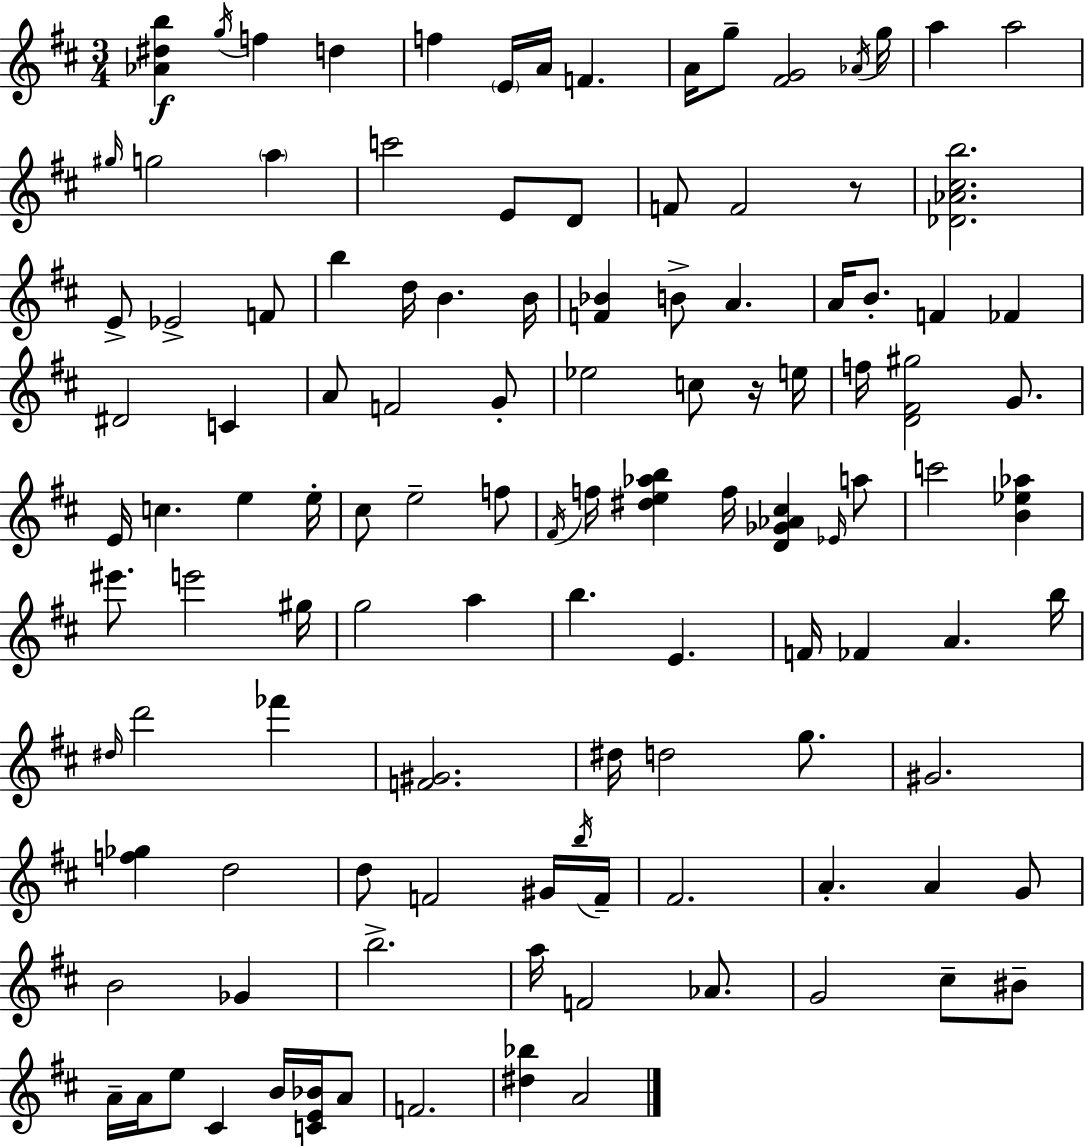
{
  \clef treble
  \numericTimeSignature
  \time 3/4
  \key d \major
  <aes' dis'' b''>4\f \acciaccatura { g''16 } f''4 d''4 | f''4 \parenthesize e'16 a'16 f'4. | a'16 g''8-- <fis' g'>2 \acciaccatura { aes'16 } g''16 | a''4 a''2 | \break \grace { gis''16 } g''2 \parenthesize a''4 | c'''2 e'8 d'8 | f'8 f'2 r8 | <des' aes' cis'' b''>2. | \break e'8-> ees'2-> f'8 | b''4 d''16 b'4. b'16 | <f' bes'>4 b'8-> a'4. | a'16 b'8.-. f'4 fes'4 | \break dis'2 c'4 | a'8 f'2 g'8-. | ees''2 c''8 r16 e''16 | f''16 <d' fis' gis''>2 g'8. | \break e'16 c''4. e''4 e''16-. | cis''8 e''2-- f''8 | \acciaccatura { fis'16 } f''16 <dis'' e'' aes'' b''>4 f''16 <d' ges' aes' cis''>4 \grace { ees'16 } a''8 | c'''2 <b' ees'' aes''>4 | \break eis'''8. e'''2 gis''16 | g''2 a''4 | b''4. e'4. | f'16 fes'4 a'4. b''16 | \break \grace { dis''16 } d'''2 fes'''4 | <f' gis'>2. | dis''16 d''2 g''8. | gis'2. | \break <f'' ges''>4 d''2 | d''8 f'2 gis'16 \acciaccatura { b''16 } f'16-- | fis'2. | a'4.-. a'4 g'8 | \break b'2 ges'4 | b''2.-> | a''16 f'2 aes'8. | g'2 cis''8-- bis'8-- | \break a'16-- a'16 e''8 cis'4 b'16 <c' e' bes'>16 a'8 | f'2. | <dis'' bes''>4 a'2 | \bar "|."
}